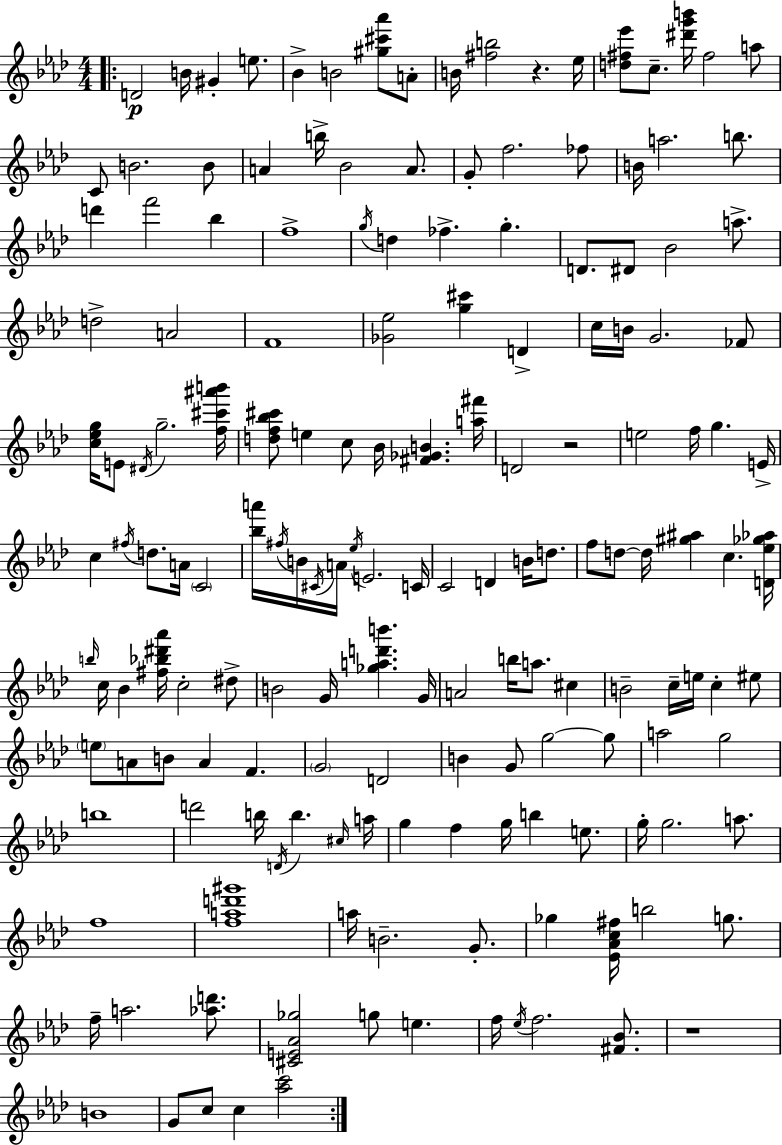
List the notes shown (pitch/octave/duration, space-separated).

D4/h B4/s G#4/q E5/e. Bb4/q B4/h [G#5,C#6,Ab6]/e A4/e B4/s [F#5,B5]/h R/q. Eb5/s [D5,F#5,Eb6]/e C5/e. [D#6,G6,B6]/s F#5/h A5/e C4/e B4/h. B4/e A4/q B5/s Bb4/h A4/e. G4/e F5/h. Fb5/e B4/s A5/h. B5/e. D6/q F6/h Bb5/q F5/w {G5/s} D5/q Fb5/q. G5/q. D4/e. D#4/e Bb4/h A5/e. D5/h A4/h F4/w [Gb4,Eb5]/h [G5,C#6]/q D4/q C5/s B4/s G4/h. Fb4/e [C5,Eb5,G5]/s E4/e {D#4/s} G5/h. [F5,C#6,A#6,B6]/s [D5,F5,Bb5,C#6]/e E5/q C5/e Bb4/s [F#4,Gb4,B4]/q. [A5,F#6]/s D4/h R/h E5/h F5/s G5/q. E4/s C5/q {F#5/s} D5/e. A4/s C4/h [Bb5,A6]/s {F#5/s} B4/s {C#4/s} A4/s {Eb5/s} E4/h. C4/s C4/h D4/q B4/s D5/e. F5/e D5/e D5/s [G#5,A#5]/q C5/q. [D4,Eb5,Gb5,Ab5]/s {B5/s} C5/s Bb4/q [F#5,Bb5,D#6,Ab6]/s C5/h D#5/e B4/h G4/s [Gb5,A5,D6,B6]/q. G4/s A4/h B5/s A5/e. C#5/q B4/h C5/s E5/s C5/q E#5/e E5/e A4/e B4/e A4/q F4/q. G4/h D4/h B4/q G4/e G5/h G5/e A5/h G5/h B5/w D6/h B5/s {D4/s} B5/q. {C#5/s} A5/s G5/q F5/q G5/s B5/q E5/e. G5/s G5/h. A5/e. F5/w [F5,A5,D6,G#6]/w A5/s B4/h. G4/e. Gb5/q [Eb4,Ab4,C5,F#5]/s B5/h G5/e. F5/s A5/h. [Ab5,D6]/e. [C#4,E4,Ab4,Gb5]/h G5/e E5/q. F5/s {Eb5/s} F5/h. [F#4,Bb4]/e. R/w B4/w G4/e C5/e C5/q [Ab5,C6]/h